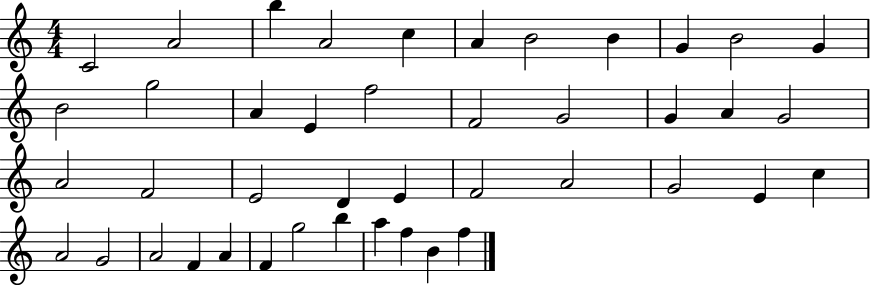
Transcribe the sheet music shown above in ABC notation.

X:1
T:
M:4/4
L:1/8
K:C
C4 A4 | b2 A4 c2 | A2 B4 B2 | G2 B4 G2 |
B4 g4 | A2 E2 f4 | F4 G4 | G2 A2 G4 |
A4 F4 | E4 D2 E2 | F4 A4 | G4 E2 c2 |
A4 G4 | A4 F2 A2 | F2 g4 b2 | a2 f2 B2 f2 |]